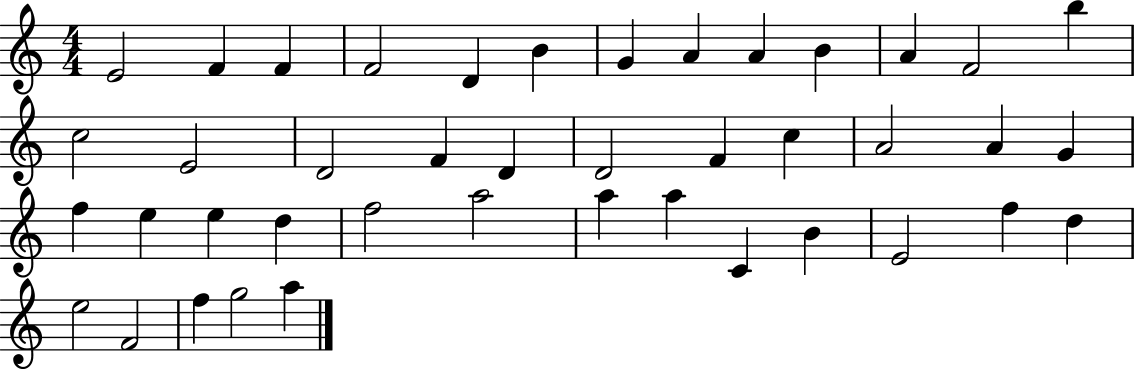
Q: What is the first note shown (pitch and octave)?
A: E4